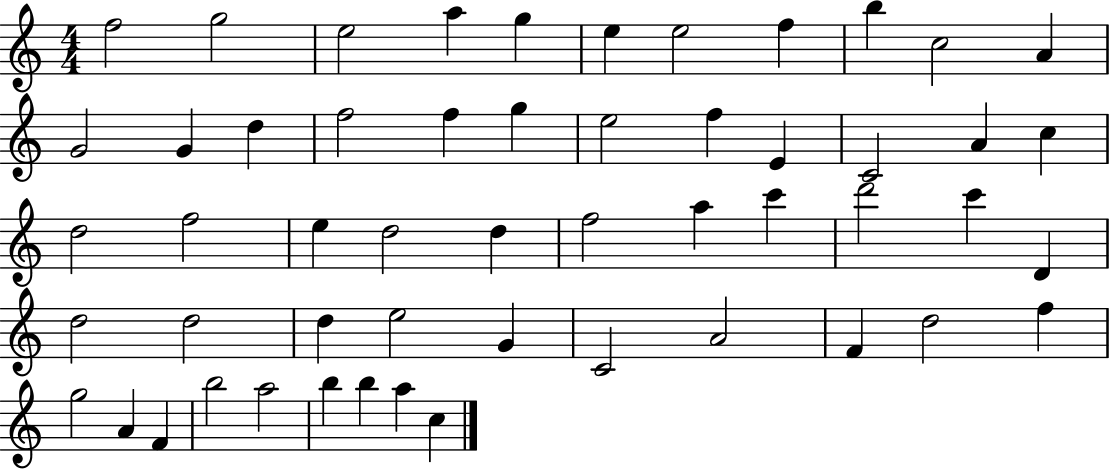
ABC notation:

X:1
T:
M:4/4
L:1/8
K:C
f4 g4 | e4 a2 g2 | e2 e4 f2 | b2 c4 A2 |
G4 G2 d2 | f4 f2 g2 | e4 f2 E2 | C4 A2 c2 |
d4 f4 | e2 d4 d2 | f4 a2 c'2 | d'4 c'2 D2 |
d4 d4 | d2 e4 G2 | C4 A4 | F2 d4 f2 |
g4 A2 F2 | b4 a4 | b2 b2 a2 c2 |]